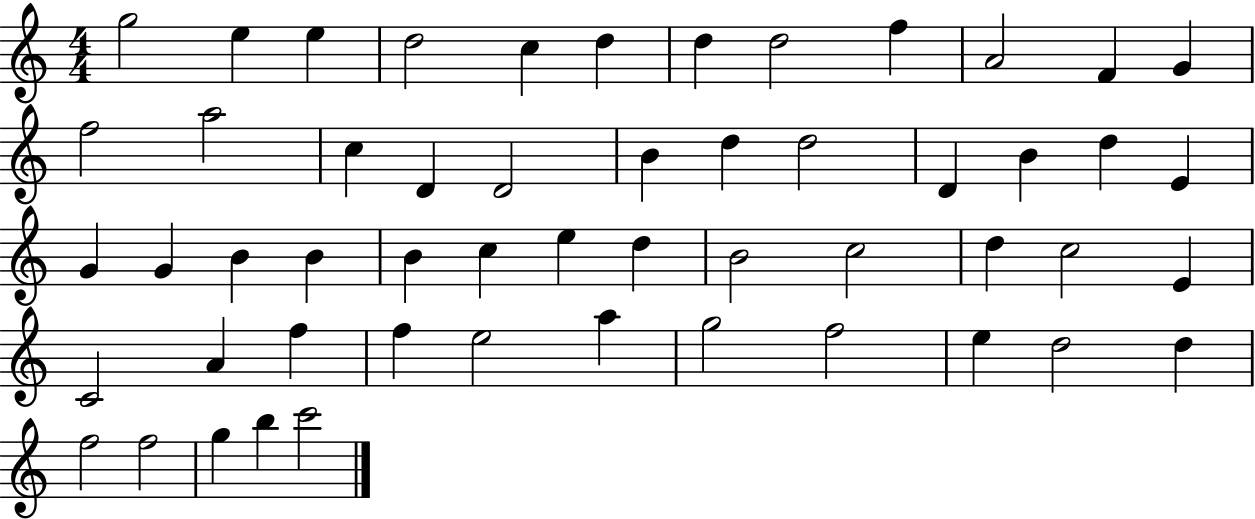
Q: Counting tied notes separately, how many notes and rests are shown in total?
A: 53